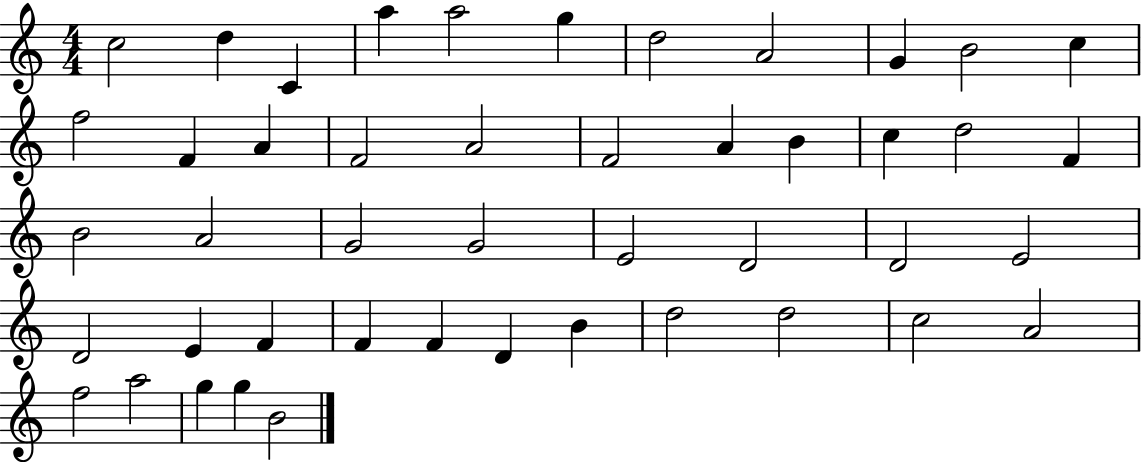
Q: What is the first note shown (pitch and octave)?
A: C5